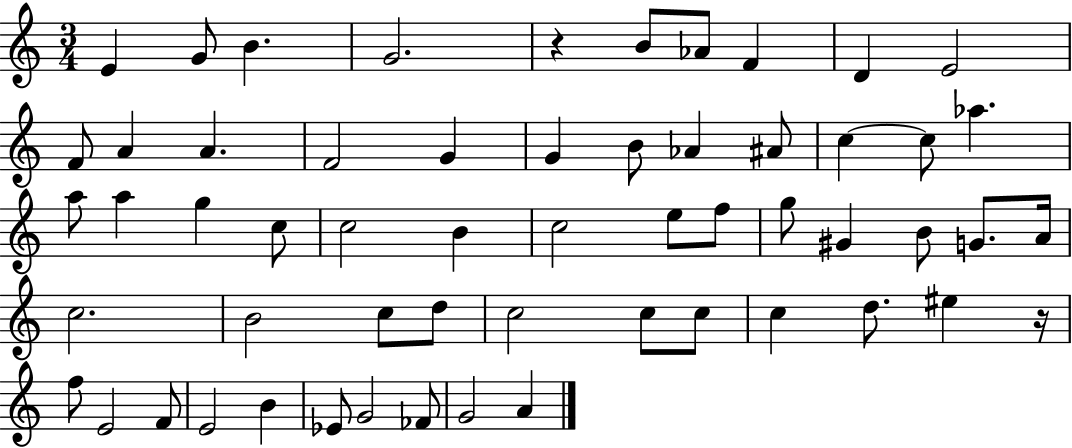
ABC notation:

X:1
T:
M:3/4
L:1/8
K:C
E2 G B3 | G6 | z2 B _A F2 | D2 E4 |
F A2 A3 | F4 G2 | G2 B _A2 ^A | c2- c _a3 |
a a2 g2 c | c4 B2 | c4 e f | g ^G2 B =G3/2 A/2 |
c6 | B4 c d | c4 c c | c2 d3/2 ^e2 z/2 |
f E4 F | E4 B2 | _E G4 _F | G4 A2 |]